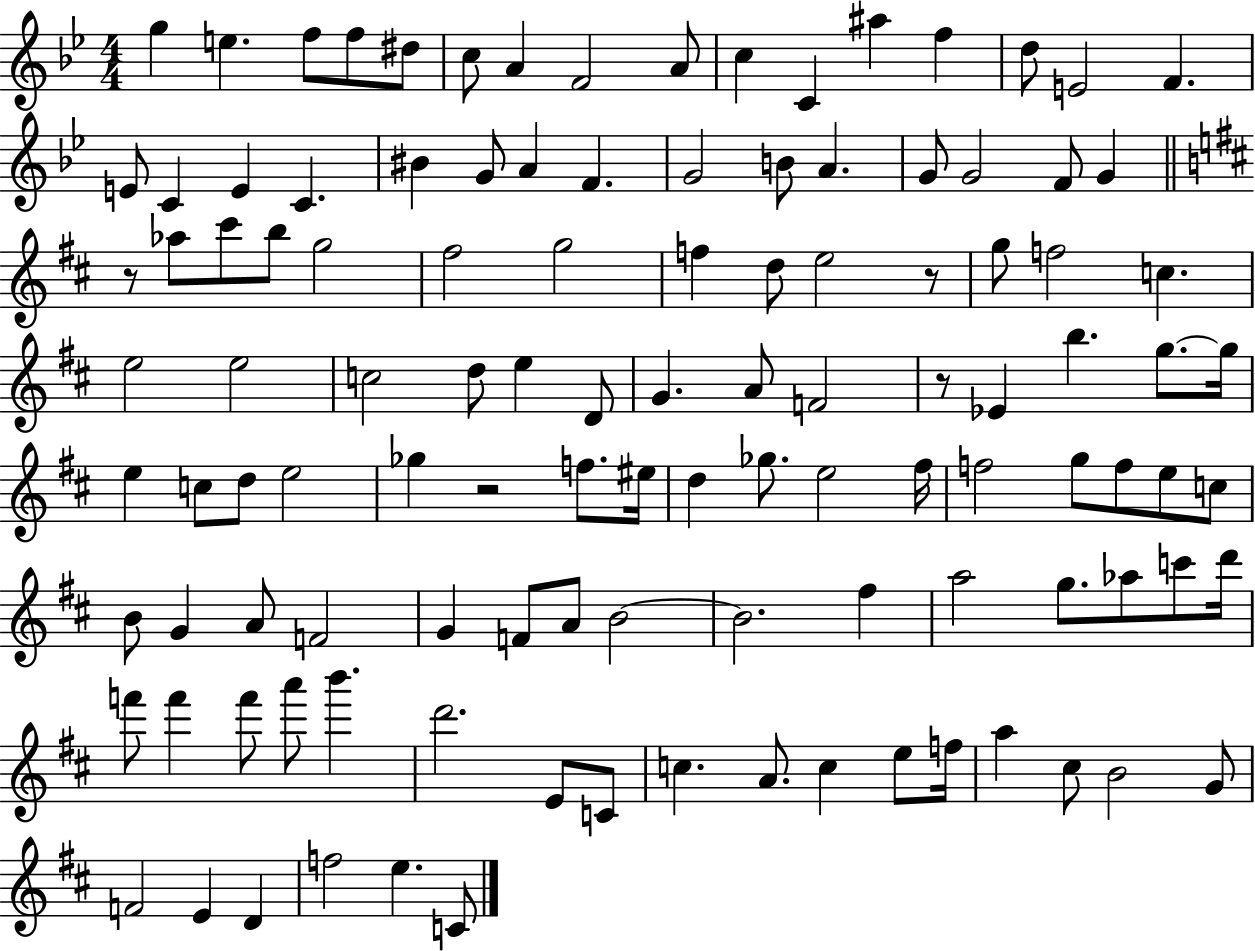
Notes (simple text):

G5/q E5/q. F5/e F5/e D#5/e C5/e A4/q F4/h A4/e C5/q C4/q A#5/q F5/q D5/e E4/h F4/q. E4/e C4/q E4/q C4/q. B#4/q G4/e A4/q F4/q. G4/h B4/e A4/q. G4/e G4/h F4/e G4/q R/e Ab5/e C#6/e B5/e G5/h F#5/h G5/h F5/q D5/e E5/h R/e G5/e F5/h C5/q. E5/h E5/h C5/h D5/e E5/q D4/e G4/q. A4/e F4/h R/e Eb4/q B5/q. G5/e. G5/s E5/q C5/e D5/e E5/h Gb5/q R/h F5/e. E#5/s D5/q Gb5/e. E5/h F#5/s F5/h G5/e F5/e E5/e C5/e B4/e G4/q A4/e F4/h G4/q F4/e A4/e B4/h B4/h. F#5/q A5/h G5/e. Ab5/e C6/e D6/s F6/e F6/q F6/e A6/e B6/q. D6/h. E4/e C4/e C5/q. A4/e. C5/q E5/e F5/s A5/q C#5/e B4/h G4/e F4/h E4/q D4/q F5/h E5/q. C4/e